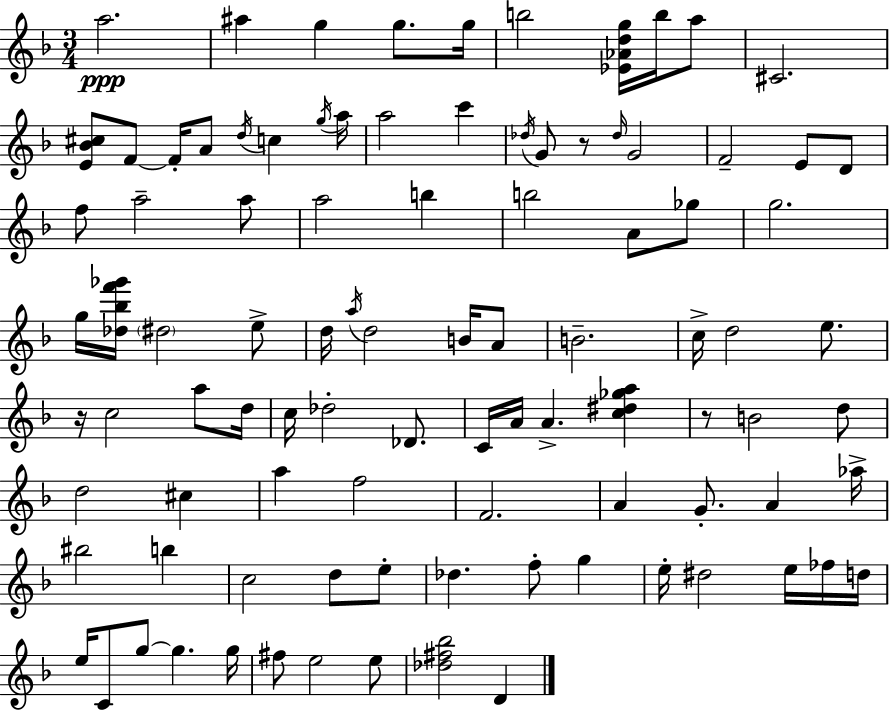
{
  \clef treble
  \numericTimeSignature
  \time 3/4
  \key f \major
  a''2.\ppp | ais''4 g''4 g''8. g''16 | b''2 <ees' aes' d'' g''>16 b''16 a''8 | cis'2. | \break <e' bes' cis''>8 f'8~ f'16-. a'8 \acciaccatura { d''16 } c''4 \acciaccatura { g''16 } a''16 | a''2 c'''4 | \acciaccatura { des''16 } g'8 r8 \grace { des''16 } g'2 | f'2-- e'8 d'8 | \break f''8 a''2-- a''8 | a''2 b''4 | b''2 a'8 ges''8 | g''2. | \break g''16 <des'' bes'' f''' ges'''>16 \parenthesize dis''2 e''8-> | d''16 \acciaccatura { a''16 } d''2 b'16 a'8 | b'2.-- | c''16-> d''2 e''8. | \break r16 c''2 a''8 d''16 | c''16 des''2-. des'8. | c'16 a'16 a'4.-> <c'' dis'' ges'' a''>4 | r8 b'2 d''8 | \break d''2 cis''4 | a''4 f''2 | f'2. | a'4 g'8.-. a'4 aes''16-> | \break bis''2 b''4 | c''2 d''8 e''8-. | des''4. f''8-. g''4 | e''16-. dis''2 e''16 fes''16 d''16 | \break e''16 c'8 g''8~ g''4. g''16 | fis''8 e''2 e''8 | <des'' fis'' bes''>2 d'4 | \bar "|."
}